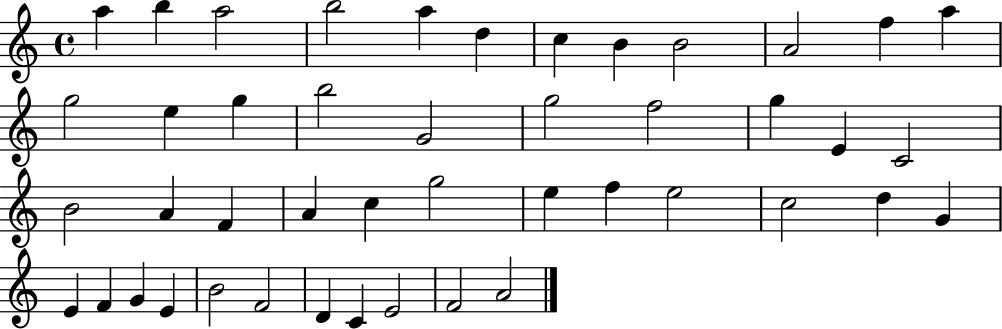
{
  \clef treble
  \time 4/4
  \defaultTimeSignature
  \key c \major
  a''4 b''4 a''2 | b''2 a''4 d''4 | c''4 b'4 b'2 | a'2 f''4 a''4 | \break g''2 e''4 g''4 | b''2 g'2 | g''2 f''2 | g''4 e'4 c'2 | \break b'2 a'4 f'4 | a'4 c''4 g''2 | e''4 f''4 e''2 | c''2 d''4 g'4 | \break e'4 f'4 g'4 e'4 | b'2 f'2 | d'4 c'4 e'2 | f'2 a'2 | \break \bar "|."
}